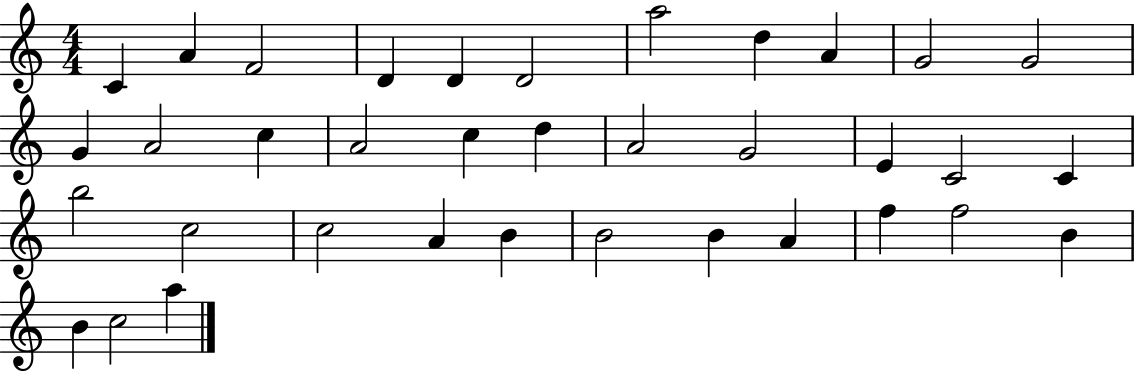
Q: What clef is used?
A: treble